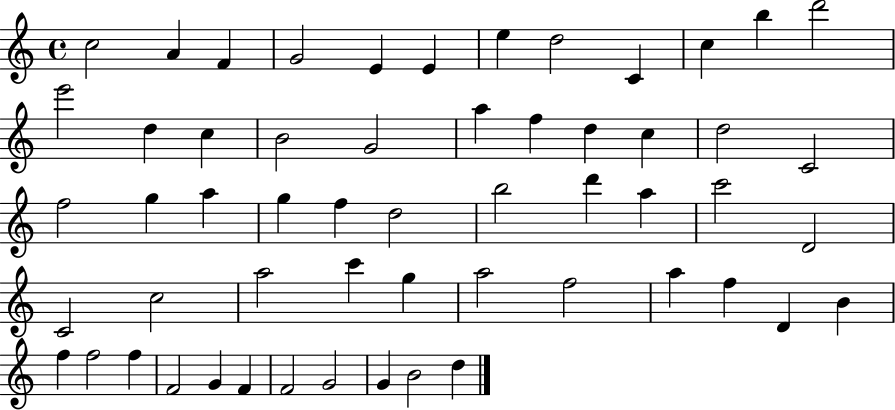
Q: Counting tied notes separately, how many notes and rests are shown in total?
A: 56